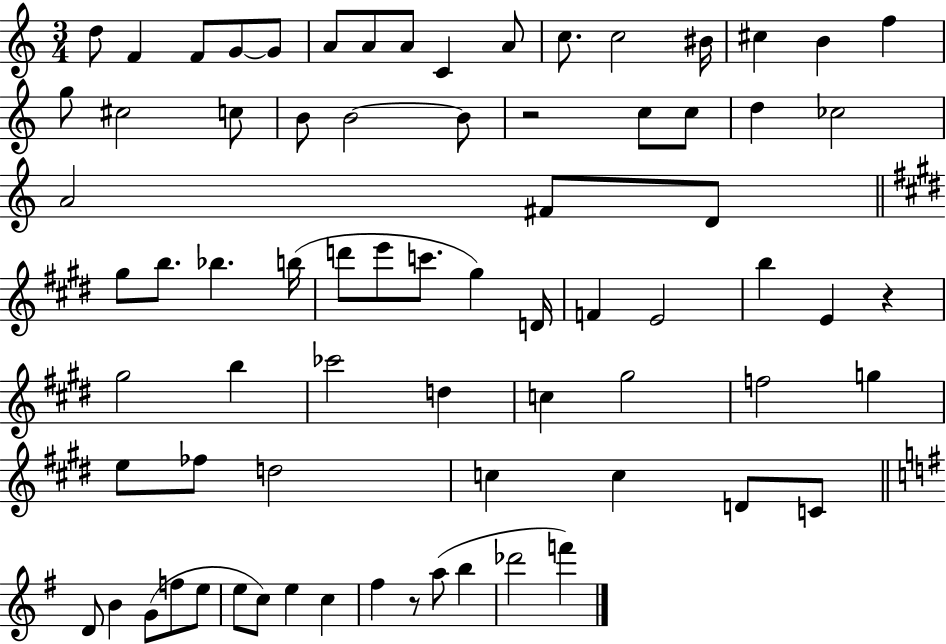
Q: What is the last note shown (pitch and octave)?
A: F6